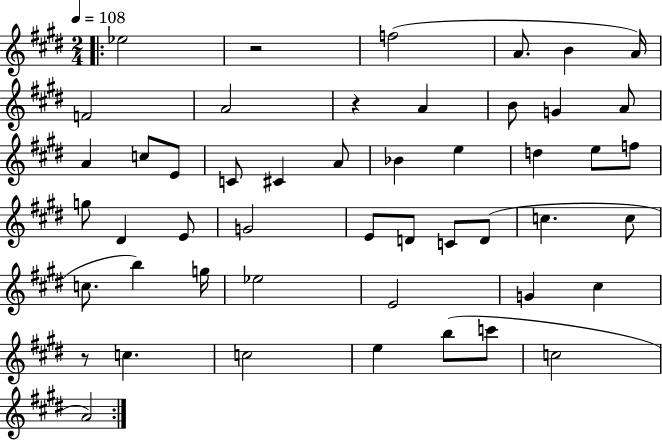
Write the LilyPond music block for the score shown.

{
  \clef treble
  \numericTimeSignature
  \time 2/4
  \key e \major
  \tempo 4 = 108
  \repeat volta 2 { \bar ".|:" ees''2 | r2 | f''2( | a'8. b'4 a'16) | \break f'2 | a'2 | r4 a'4 | b'8 g'4 a'8 | \break a'4 c''8 e'8 | c'8 cis'4 a'8 | bes'4 e''4 | d''4 e''8 f''8 | \break g''8 dis'4 e'8 | g'2 | e'8 d'8 c'8 d'8( | c''4. c''8 | \break c''8. b''4) g''16 | ees''2 | e'2 | g'4 cis''4 | \break r8 c''4. | c''2 | e''4 b''8( c'''8 | c''2 | \break a'2) | }
}